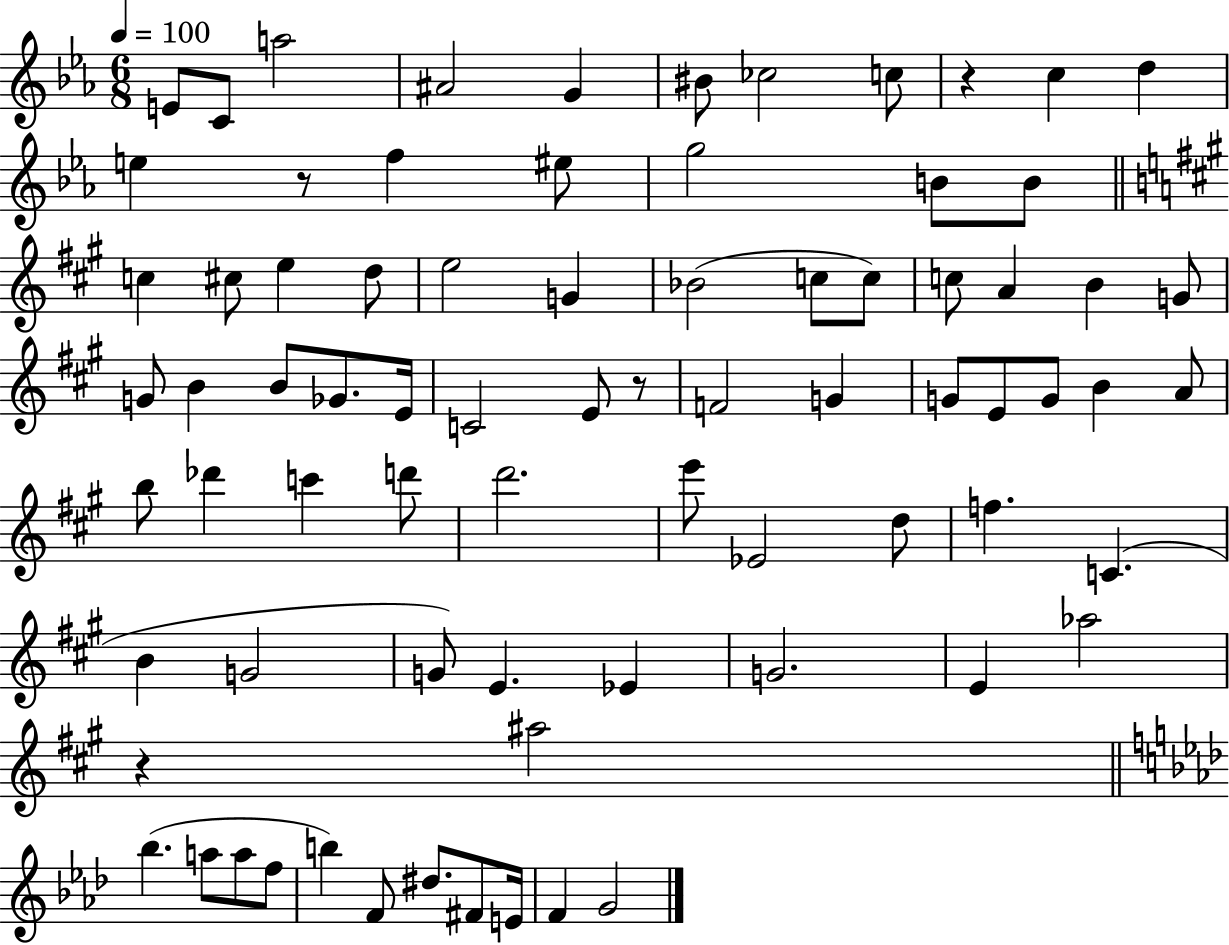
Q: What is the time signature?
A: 6/8